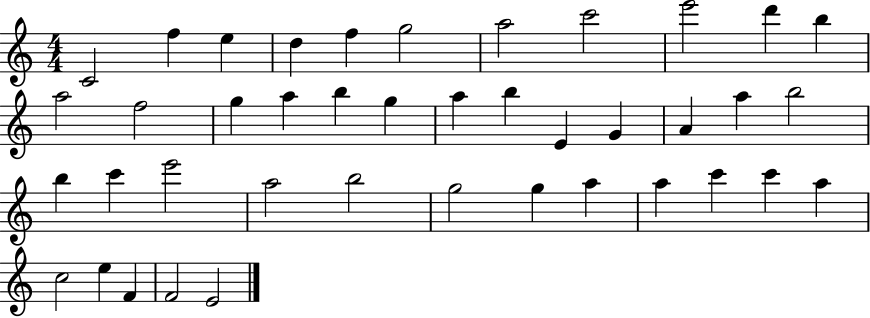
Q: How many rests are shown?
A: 0